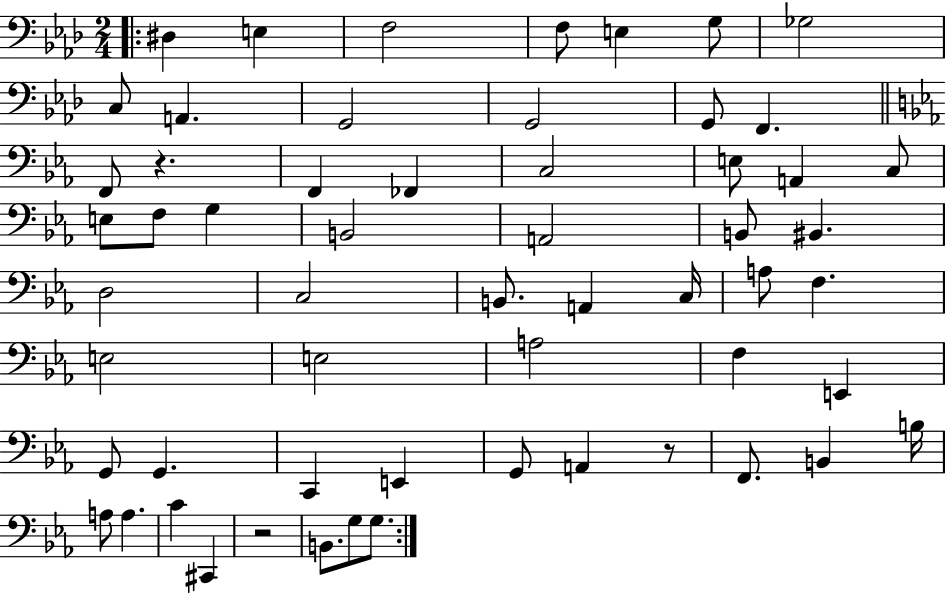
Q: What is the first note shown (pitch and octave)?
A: D#3